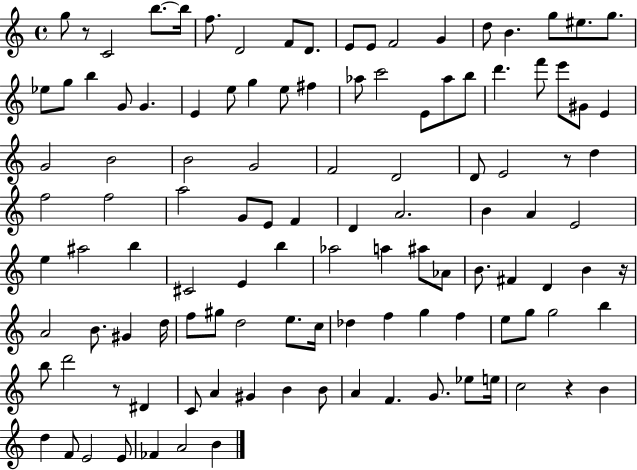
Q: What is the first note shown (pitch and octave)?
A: G5